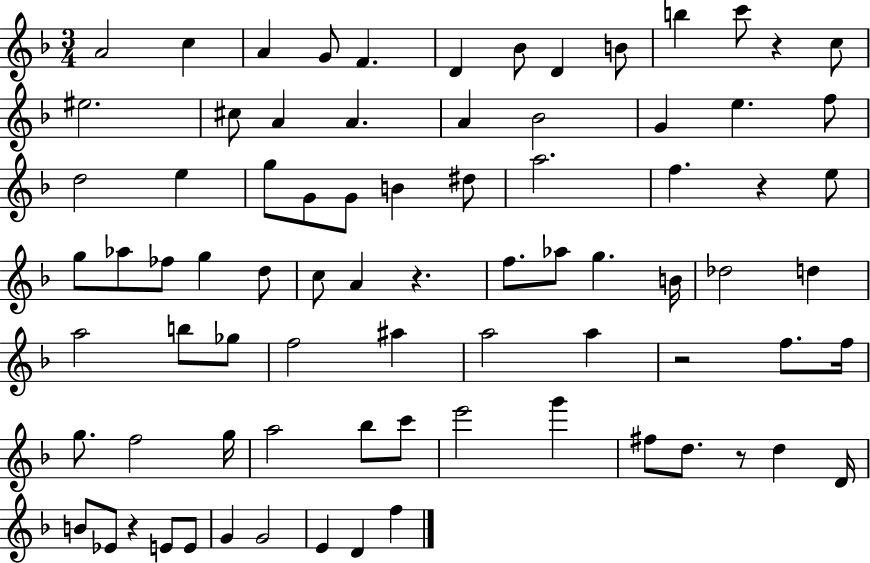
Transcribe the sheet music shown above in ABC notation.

X:1
T:
M:3/4
L:1/8
K:F
A4 c2 | A2 G F3 | D2 B D2 =B | =b2 c' z2 c |
^e6 | ^c A2 A3 | A2 B4 | G2 e3 f |
d4 e2 | g G G =B2 ^d | a6 | f3 z2 e |
g _a _f g2 d | c A2 z3 | f3/2 _a g3 =B/2 | _d4 =d2 |
a4 =b _g | f4 ^a2 | a4 a2 | z4 f3/2 f/2 |
g3/2 f4 g/2 | a4 b c' | e'4 g'2 | ^f d3/2 z d2 D/2 |
=B _E z2 =E =E | G2 G4 | E2 D2 f2 |]